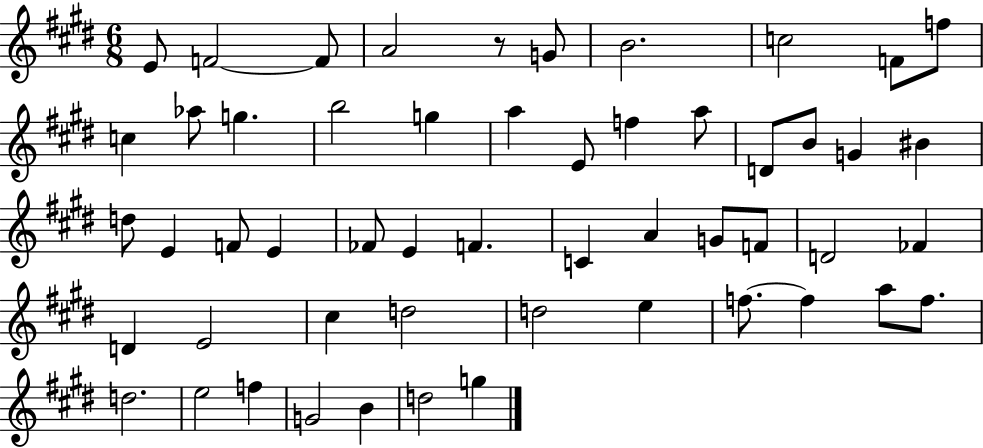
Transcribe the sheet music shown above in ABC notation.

X:1
T:
M:6/8
L:1/8
K:E
E =F4- =F | A4 z =G | B6 | =c4 =F =f |
=c2 _a =g3 | b4 =g2 | a2 E =f2 a | =D B =G2 ^B2 |
=d E2 =F E2 | _F E2 =F3 | =C2 A2 =G =F | =D4 _F2 |
=D2 E4 | c2 =d4 | =d4 e2 | =f3/2- =f2 a =f3/2 |
=d6 | e4 =f2 | =G4 B2 | =d4 =g2 |]